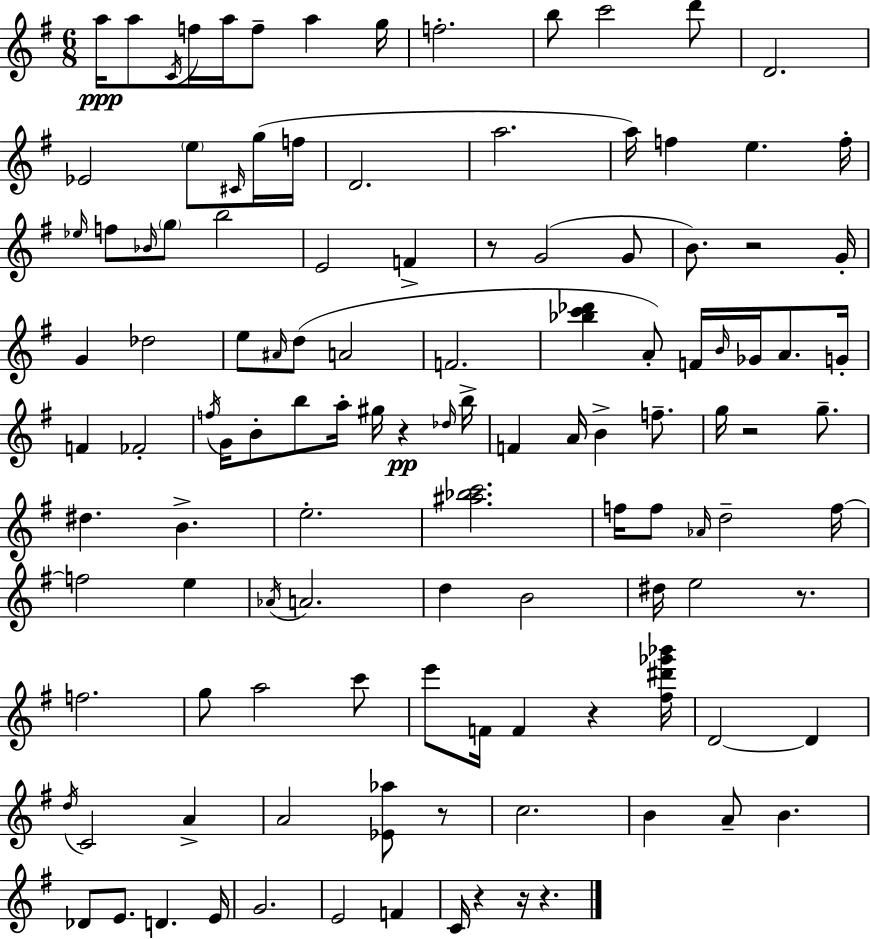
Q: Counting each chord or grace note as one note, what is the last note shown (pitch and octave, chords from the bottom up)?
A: C4